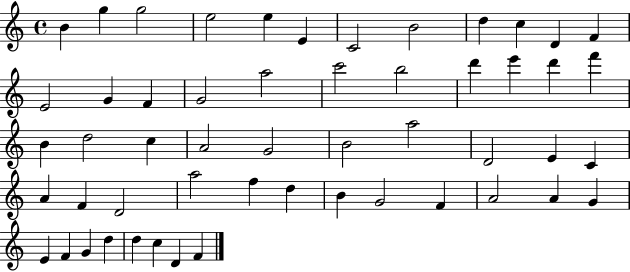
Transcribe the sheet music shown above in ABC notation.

X:1
T:
M:C
L:1/8
K:C
B2 g2 g4 | e4 e2 E2 | C4 B4 | d2 c2 D2 F2 |
E4 G2 F2 | G4 a4 | c'4 b4 | d'2 e'2 d'2 f'2 |
B2 d4 c2 | A4 G4 | B4 a4 | D4 E2 C2 |
A2 F2 D4 | a4 f2 d2 | B2 G4 F2 | A4 A2 G2 |
E2 F2 G2 d2 | d2 c2 D2 F2 |]